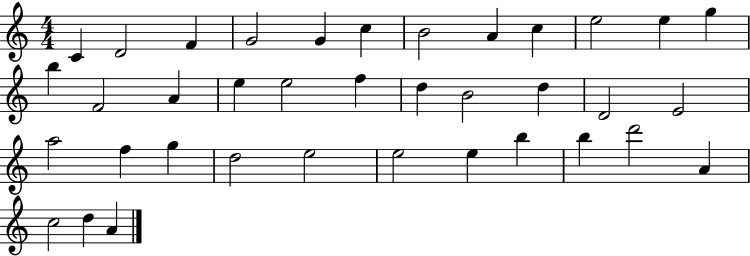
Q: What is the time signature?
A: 4/4